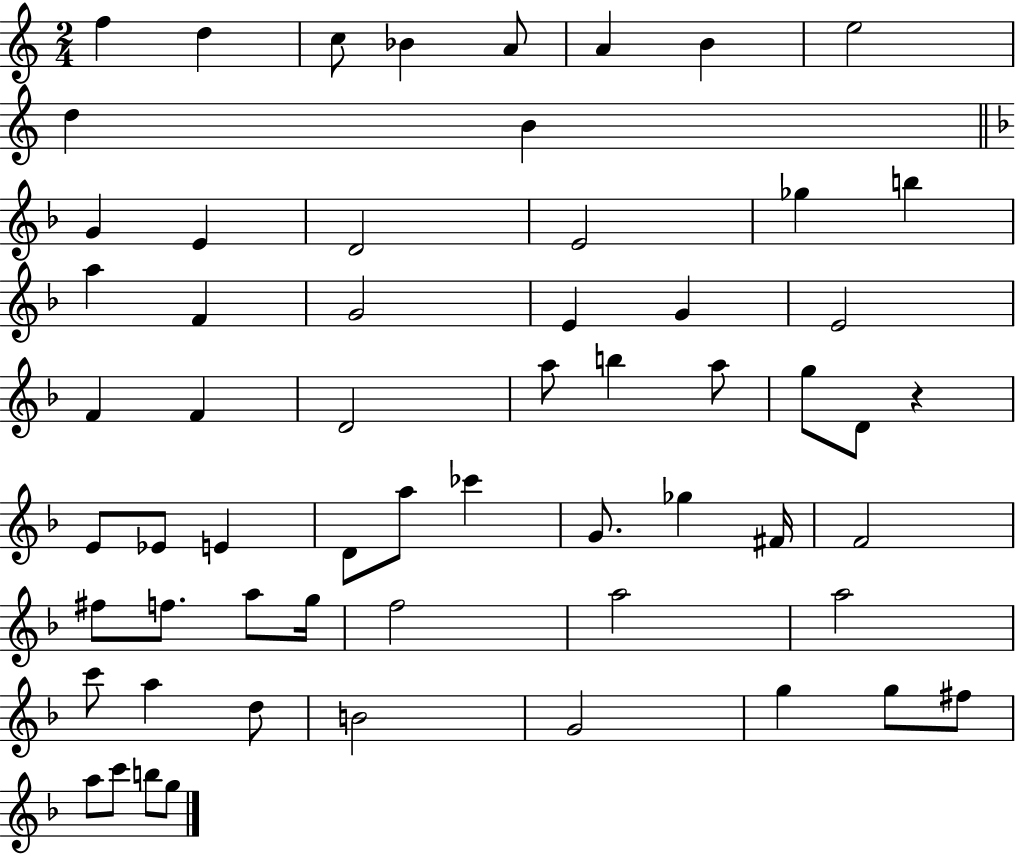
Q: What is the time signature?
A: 2/4